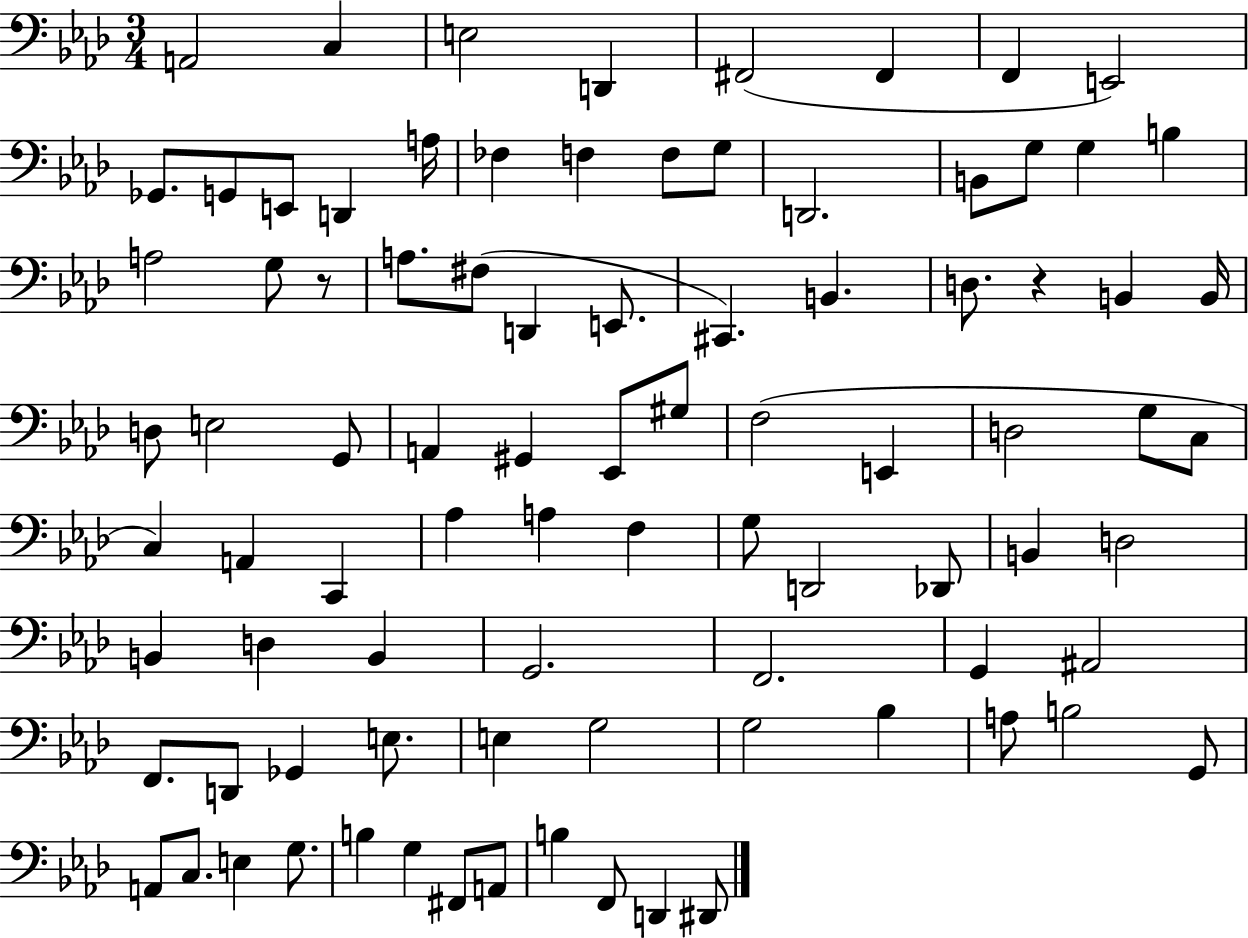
A2/h C3/q E3/h D2/q F#2/h F#2/q F2/q E2/h Gb2/e. G2/e E2/e D2/q A3/s Fb3/q F3/q F3/e G3/e D2/h. B2/e G3/e G3/q B3/q A3/h G3/e R/e A3/e. F#3/e D2/q E2/e. C#2/q. B2/q. D3/e. R/q B2/q B2/s D3/e E3/h G2/e A2/q G#2/q Eb2/e G#3/e F3/h E2/q D3/h G3/e C3/e C3/q A2/q C2/q Ab3/q A3/q F3/q G3/e D2/h Db2/e B2/q D3/h B2/q D3/q B2/q G2/h. F2/h. G2/q A#2/h F2/e. D2/e Gb2/q E3/e. E3/q G3/h G3/h Bb3/q A3/e B3/h G2/e A2/e C3/e. E3/q G3/e. B3/q G3/q F#2/e A2/e B3/q F2/e D2/q D#2/e